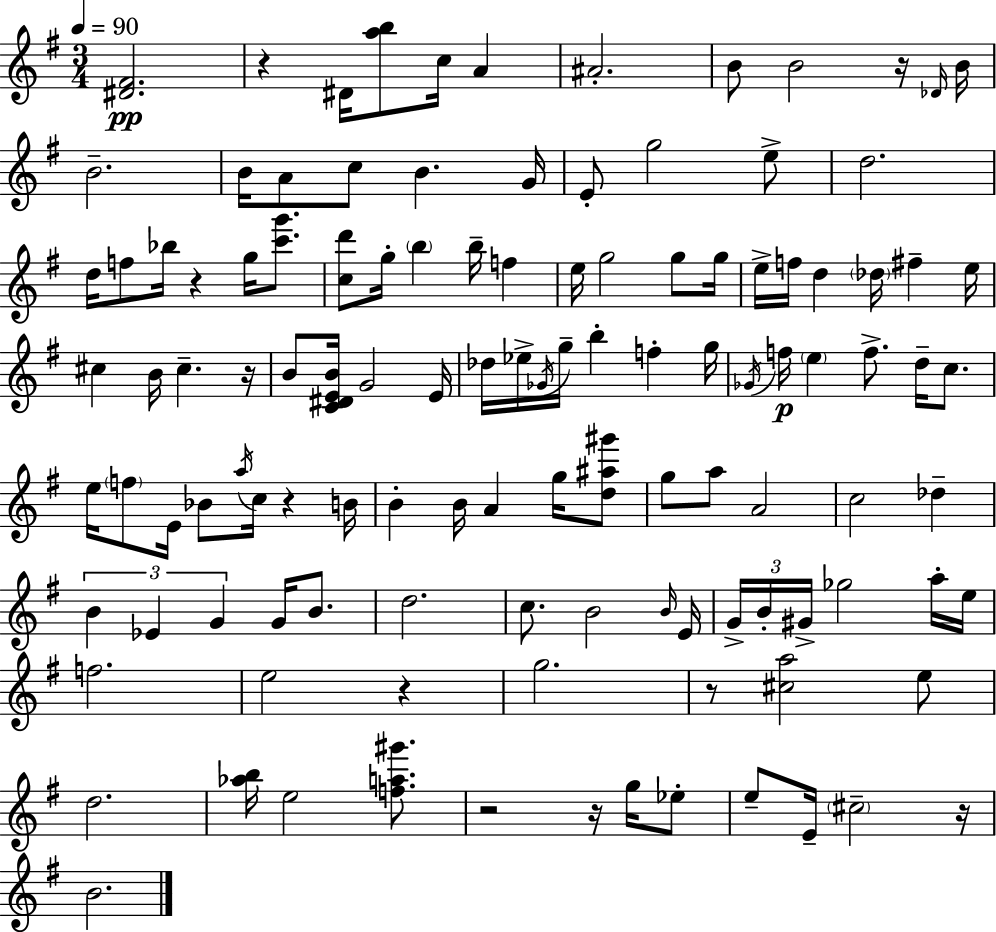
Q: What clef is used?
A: treble